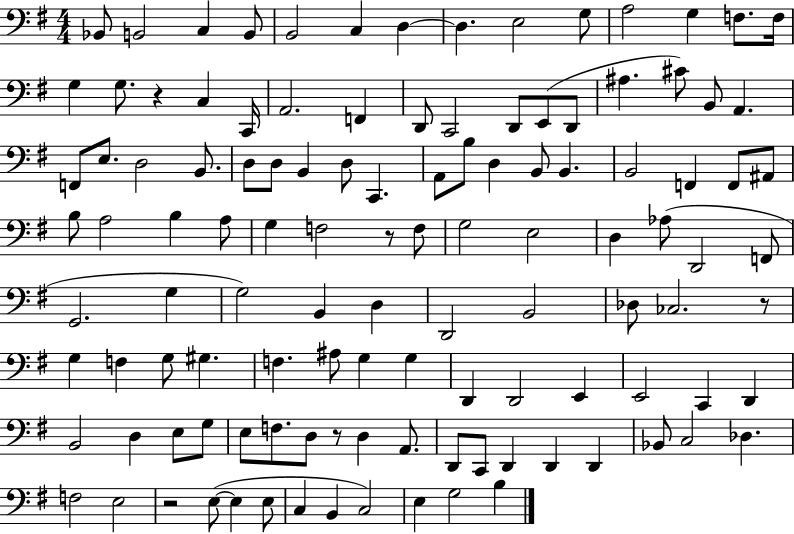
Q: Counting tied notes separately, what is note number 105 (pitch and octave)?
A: E3